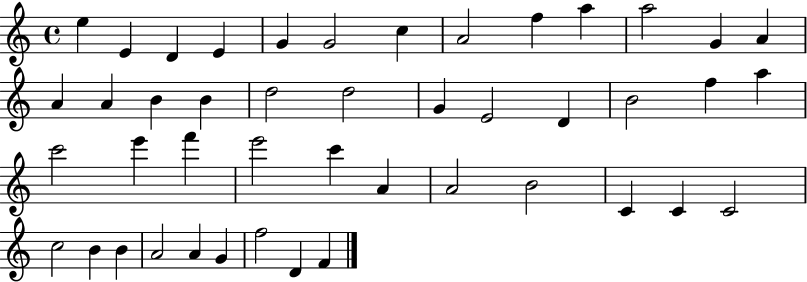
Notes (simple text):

E5/q E4/q D4/q E4/q G4/q G4/h C5/q A4/h F5/q A5/q A5/h G4/q A4/q A4/q A4/q B4/q B4/q D5/h D5/h G4/q E4/h D4/q B4/h F5/q A5/q C6/h E6/q F6/q E6/h C6/q A4/q A4/h B4/h C4/q C4/q C4/h C5/h B4/q B4/q A4/h A4/q G4/q F5/h D4/q F4/q